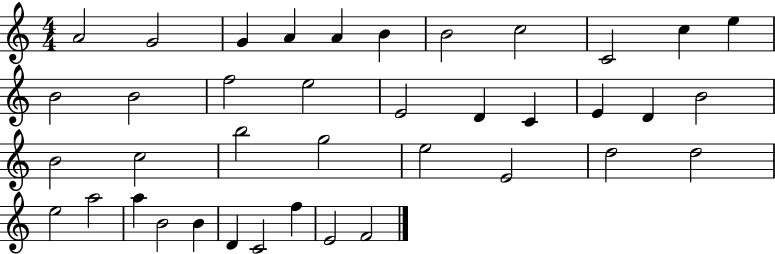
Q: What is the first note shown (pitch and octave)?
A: A4